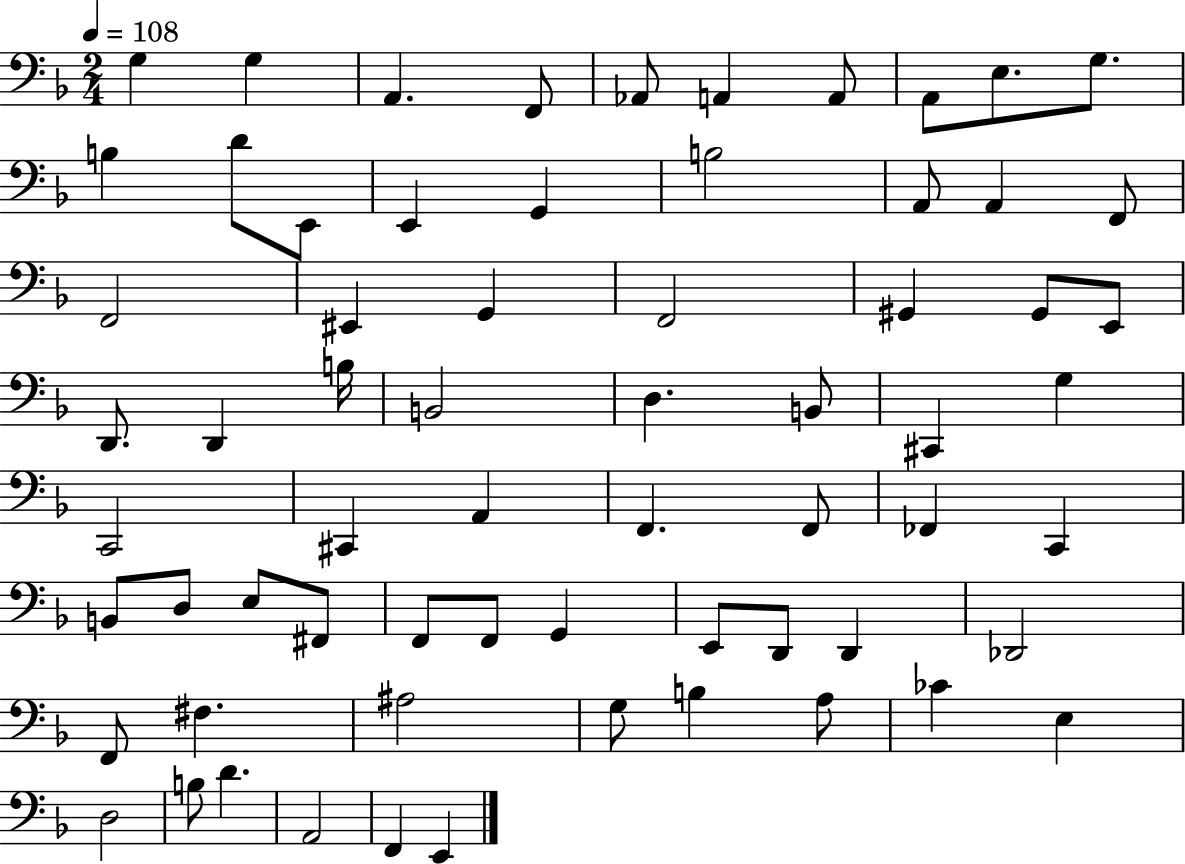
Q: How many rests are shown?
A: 0